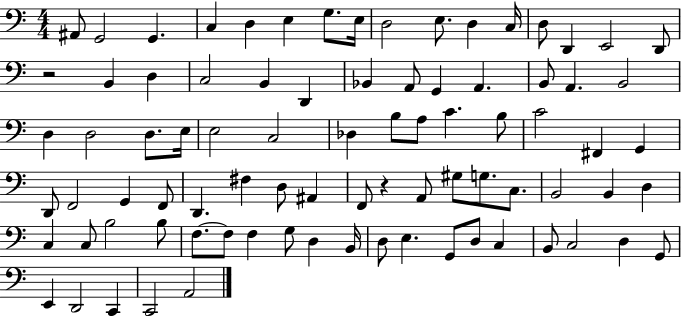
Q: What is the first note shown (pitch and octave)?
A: A#2